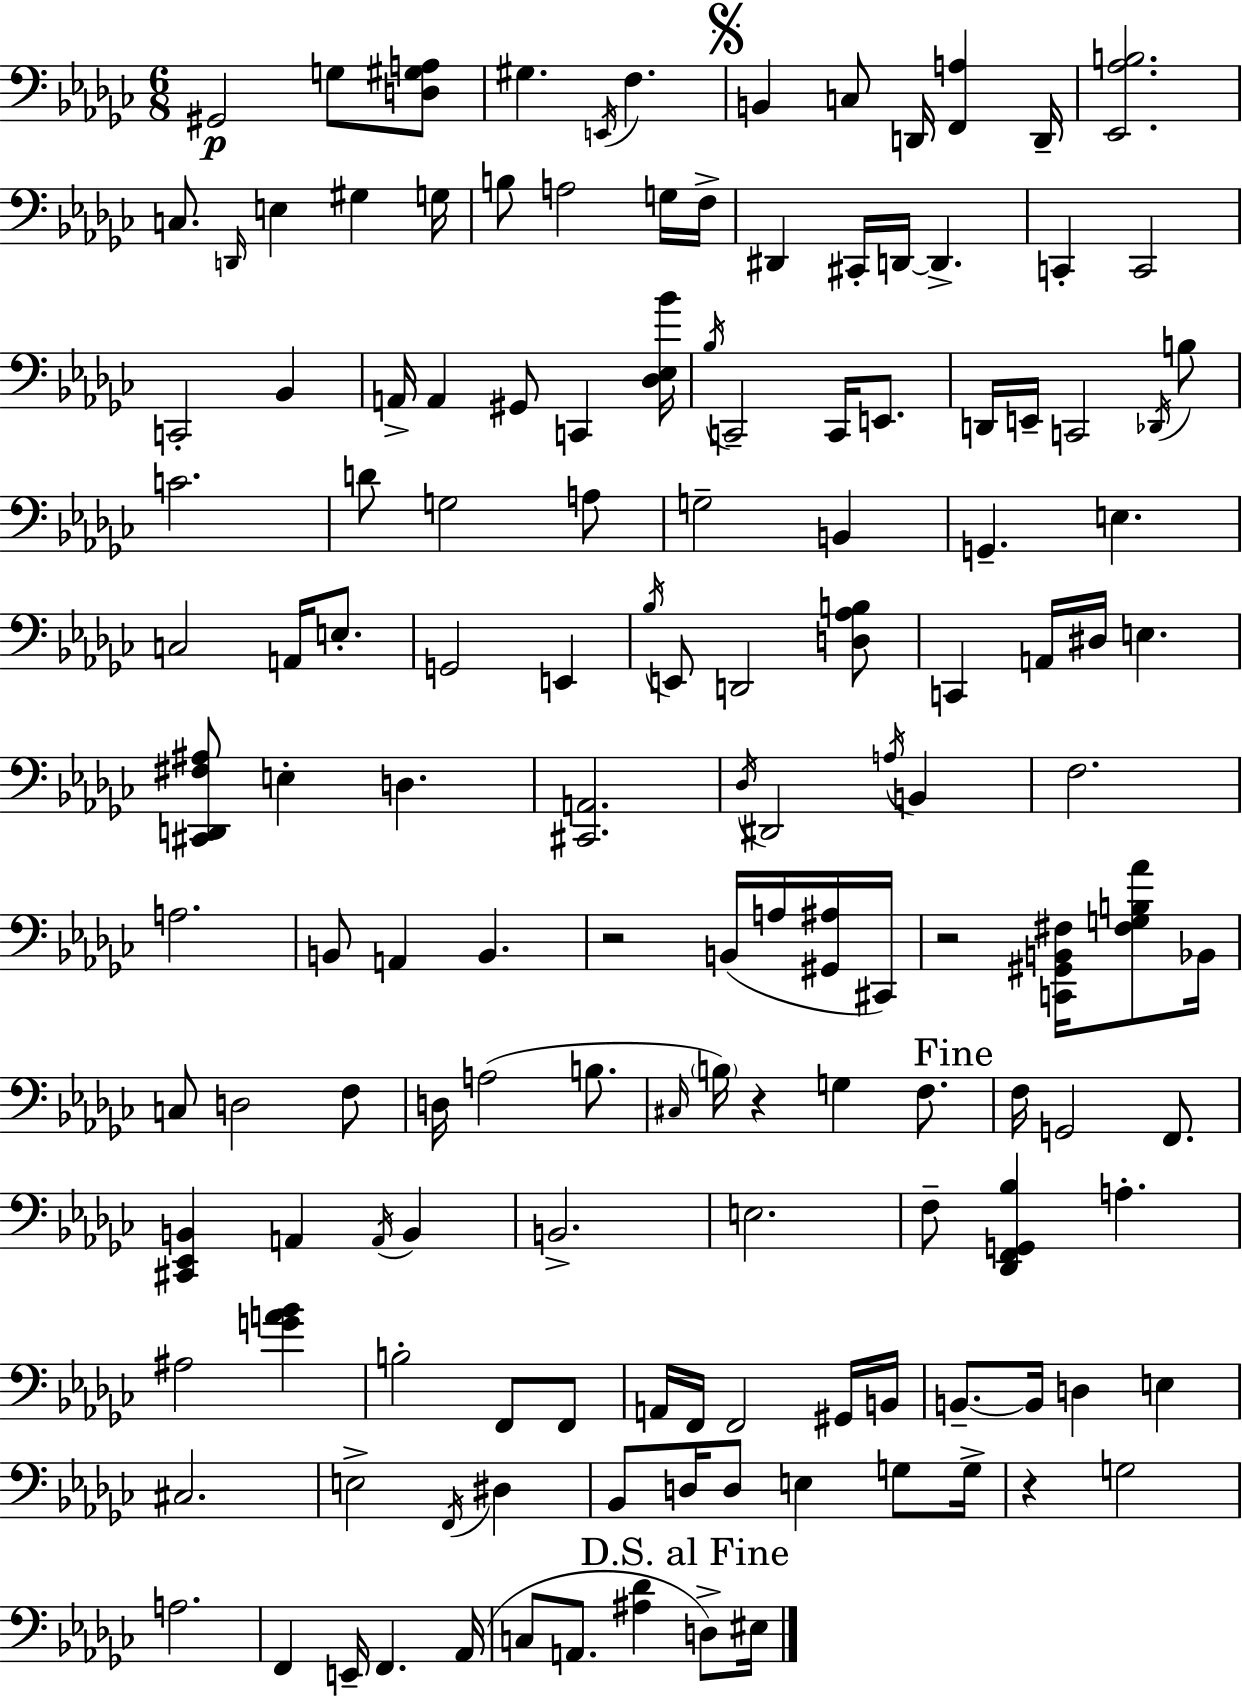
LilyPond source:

{
  \clef bass
  \numericTimeSignature
  \time 6/8
  \key ees \minor
  gis,2\p g8 <d gis a>8 | gis4. \acciaccatura { e,16 } f4. | \mark \markup { \musicglyph "scripts.segno" } b,4 c8 d,16 <f, a>4 d,16-- | <ees, aes b>2. | \break c8. \grace { d,16 } e4 gis4 g16 | b8 a2 g16 f16-> | dis,4 cis,16-. d,16~ d,4.-> | c,4-. c,2 | \break c,2-. bes,4 | a,16-> a,4 gis,8 c,4 <des ees bes'>16 | \acciaccatura { bes16 } c,2-- c,16 e,8. | d,16 e,16-- c,2 \acciaccatura { des,16 } b8 | \break c'2. | d'8 g2 a8 | g2-- b,4 | g,4.-- e4. | \break c2 a,16 e8.-. | g,2 e,4 | \acciaccatura { bes16 } e,8 d,2 <d aes b>8 | c,4 a,16 dis16 e4. | \break <cis, d, fis ais>8 e4-. d4. | <cis, a,>2. | \acciaccatura { des16 } dis,2 \acciaccatura { a16 } b,4 | f2. | \break a2. | b,8 a,4 b,4. | r2 b,16( a16 <gis, ais>16 cis,16) | r2 <c, gis, b, fis>16 <fis g b aes'>8 bes,16 | \break c8 d2 f8 | d16 a2( b8. | \grace { cis16 }) \parenthesize b16 r4 g4 f8. | \once \override Score.RehearsalMark.break-visibility = #begin-of-line-invisible \once \override Score.RehearsalMark.self-alignment-X = #RIGHT \mark "Fine" f16 g,2 f,8. | \break <cis, ees, b,>4 a,4 \acciaccatura { a,16 } b,4 | b,2.-> | e2. | f8-- <des, f, g, bes>4 a4.-. | \break ais2 <g' a' bes'>4 | b2-. f,8 f,8 | a,16 f,16 f,2 gis,16 b,16 | b,8.--~ b,16 d4 e4 | \break cis2. | e2-> \acciaccatura { f,16 } dis4 | bes,8 d16 d8 e4 g8 g16-> | r4 g2 | \break a2. | f,4 e,16-- f,4. aes,16( | c8 a,8. <ais des'>4 d8->) eis16 | \once \override Score.RehearsalMark.break-visibility = #begin-of-line-invisible \once \override Score.RehearsalMark.self-alignment-X = #RIGHT \mark "D.S. al Fine" \bar "|."
}